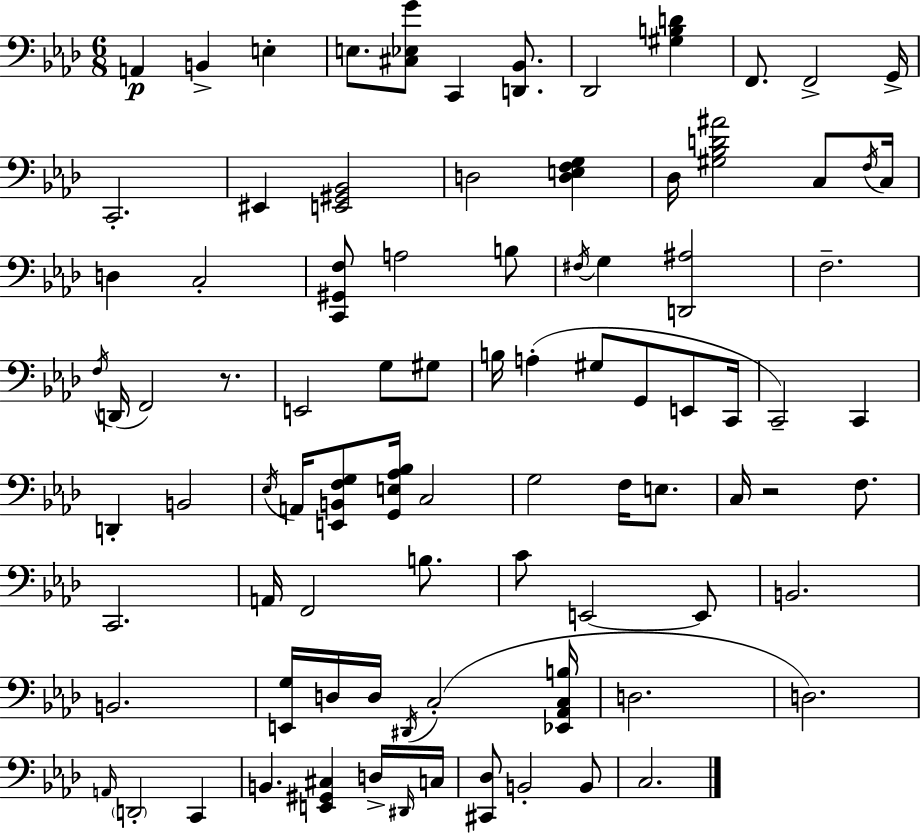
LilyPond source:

{
  \clef bass
  \numericTimeSignature
  \time 6/8
  \key f \minor
  a,4\p b,4-> e4-. | e8. <cis ees g'>8 c,4 <d, bes,>8. | des,2 <gis b d'>4 | f,8. f,2-> g,16-> | \break c,2.-. | eis,4 <e, gis, bes,>2 | d2 <d e f g>4 | des16 <gis bes d' ais'>2 c8 \acciaccatura { f16 } c16 | \break d4 c2-. | <c, gis, f>8 a2 b8 | \acciaccatura { fis16 } g4 <d, ais>2 | f2.-- | \break \acciaccatura { f16 }( d,16 f,2) r8. | e,2 g8 gis8 | b16 a4-.( gis8 g,8 e,8 c,16 | c,2--) c,4 | \break d,4-. b,2 | \acciaccatura { ees16 } a,16 <e, b, f g>8 <g, e aes bes>16 c2 | g2 f16 e8. | c16 r2 f8. | \break c,2. | a,16 f,2 b8. | c'8 e,2~ e,8 | b,2. | \break b,2. | <e, g>16 d16 d16 \acciaccatura { dis,16 } c2-.( <ees, aes, c b>16 | d2. | d2.) | \break \grace { a,16 } \parenthesize d,2-. c,4 | b,4. <e, gis, cis>4 d16-> \grace { dis,16 } c16 | <cis, des>8 b,2-. b,8 | c2. | \break \bar "|."
}